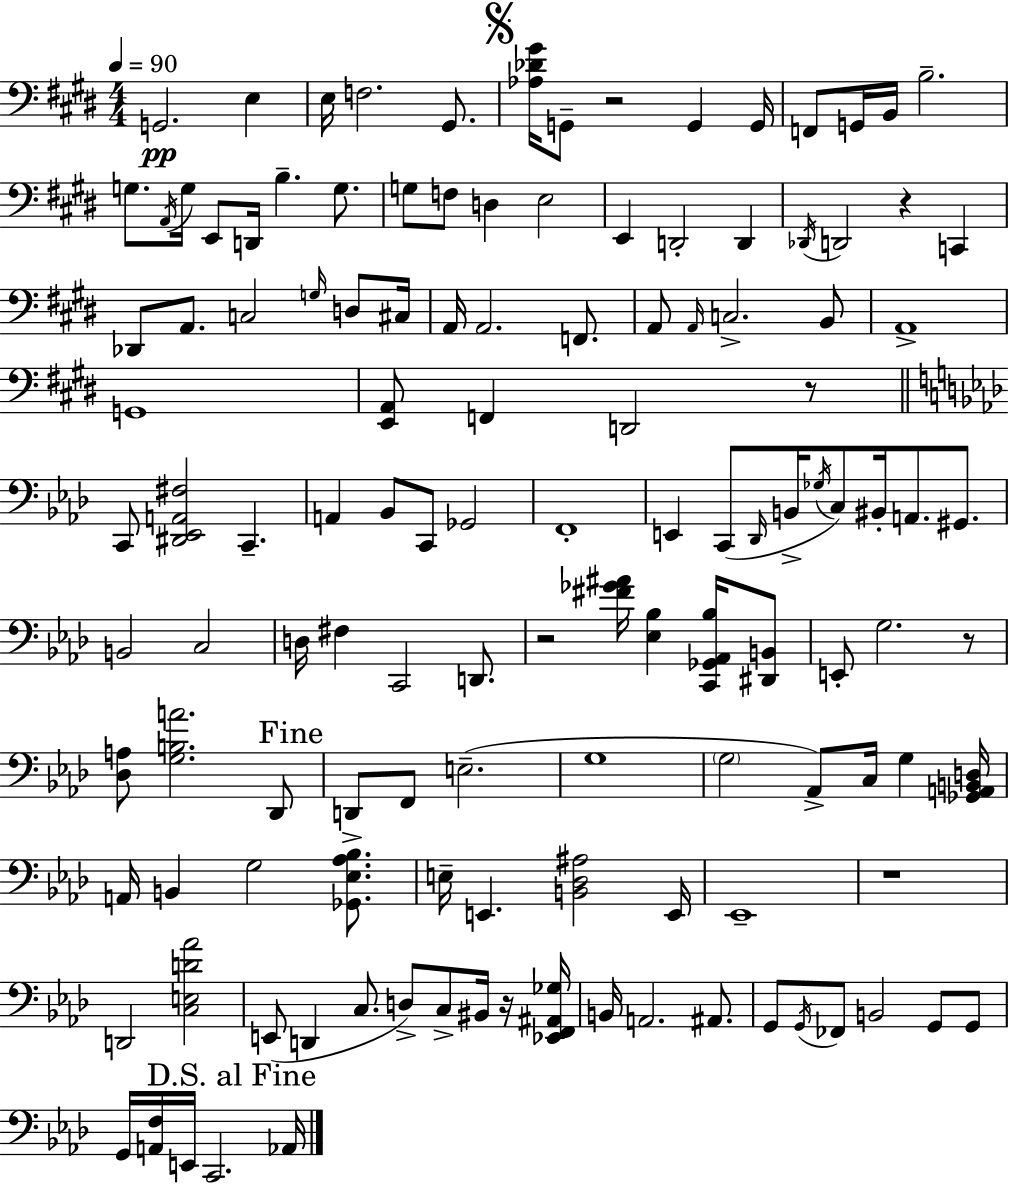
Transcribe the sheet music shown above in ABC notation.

X:1
T:
M:4/4
L:1/8
Q:1/4=90
K:E clef=bass
!pp!=G,,6 E,2 | E,/2 =F,6 G,,3/2 !segno!| [_A,_DG]/2 !tenuto!=G,, z4 =G,,2 =G,,/2 | =F,, =G,,/2 B,,/2 !tenuto!B,6 |
=G,3/2 {/A,,/2} =G,/2 E,, =D,,/2 !tenuto!B,3 =G,3/2 | =G, =F, =D,2 E,4 | E,,2 .=D,,4 =D,,2 | {/_D,,/2} =D,,4 z2 =C,,2 |
_D,, A,,3/2 =C,4 {=G,/2} =D, ^C,/2 | A,,/2 A,,6 =F,,3/2 | A,, {A,,/2} !accent!=C,6 B,, | !accent!A,,8 |
=G,,8 | [E,,A,,] =F,,2 =D,,4 z ||
K:Ab clef=bass
C,, [^D,,E,,=A,,^F,]4 !tenuto!C,,3 | =A,,2 B,, C,, _G,,4 | .F,,8 | =E,,2 (C,, {D,,/2} !accent!=B,,/2 {/_G,/2} C,) .^B,,/2 =A,,3/2 ^G,,3/2 |
=B,,4 C,4 | =D,/2 ^F,2 C,,4 =D,,3/2 | z4 [^F_G^A]/2 [E,B,]2 [C,,_G,,_A,,B,]/2 [^D,,=B,,] | .=E,, G,6 z |
[D,=A,] [G,=B,=A]6 D,, "^Fine"| !accent!=D,, F,, (!tenuto!=E,6 | G,8 | G,4 !accent!A,,) C,/2 G,2 [_G,,=A,,=B,,=D,]/2 |
=A,,/2 =B,,2 G,4 [_G,,E,_A,_B,]3/2 | !tenuto!=E,/2 =E,,3 [=B,,D,^A,]4 =E,,/2 | !tenuto!E,,8 | z8 |
=D,,4 [C,=E,=DA]4 | (=E,, =D,,2 C,3/2 !accent!=D,) !accent!C, ^B,,/2 z/2 [_E,,F,,^A,,_G,]/2 | =B,,/2 =A,,6 ^A,,3/2 | G,, {/G,,/2} _F,, =B,,4 G,, G,, |
G,,/2 [=A,,F,]/2 =E,,/2 C,,6 _A,,/2 "^D.S. al Fine"|]